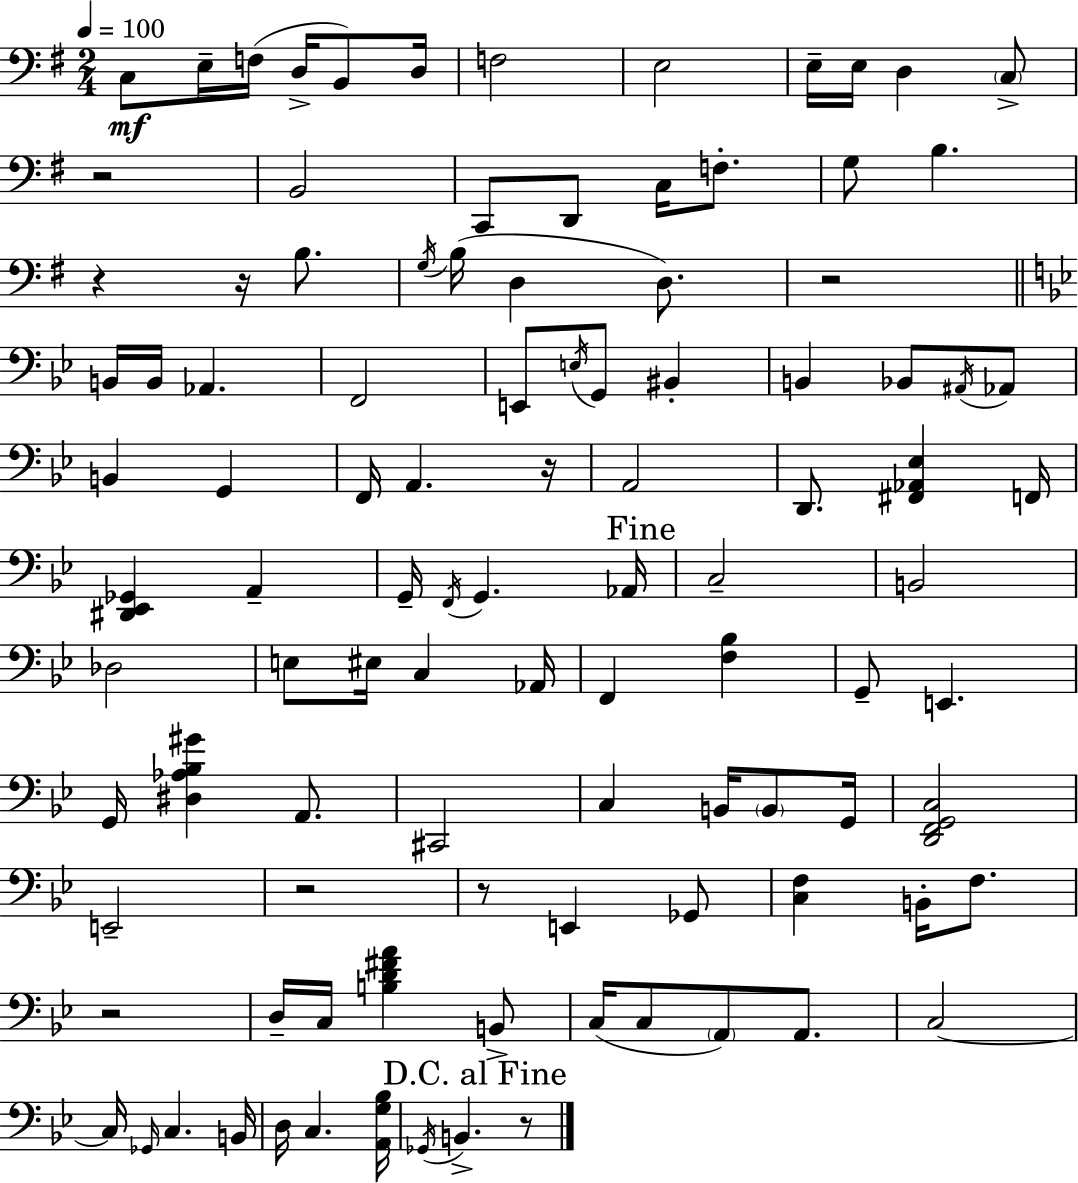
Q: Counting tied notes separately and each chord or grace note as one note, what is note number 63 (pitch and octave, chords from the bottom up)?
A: [D#3,Ab3,Bb3,G#4]